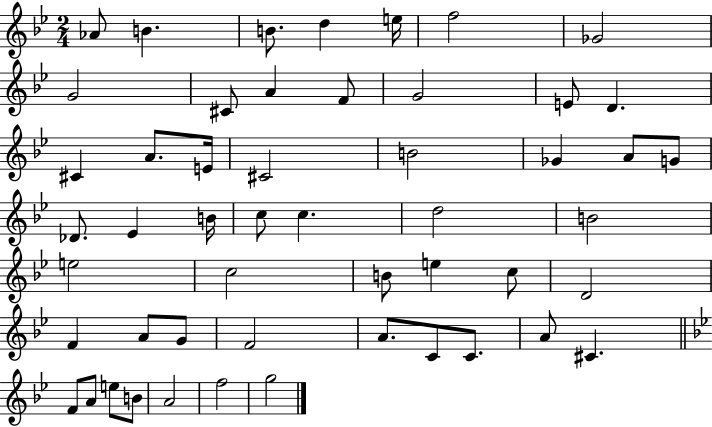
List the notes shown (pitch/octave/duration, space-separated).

Ab4/e B4/q. B4/e. D5/q E5/s F5/h Gb4/h G4/h C#4/e A4/q F4/e G4/h E4/e D4/q. C#4/q A4/e. E4/s C#4/h B4/h Gb4/q A4/e G4/e Db4/e. Eb4/q B4/s C5/e C5/q. D5/h B4/h E5/h C5/h B4/e E5/q C5/e D4/h F4/q A4/e G4/e F4/h A4/e. C4/e C4/e. A4/e C#4/q. F4/e A4/e E5/e B4/e A4/h F5/h G5/h